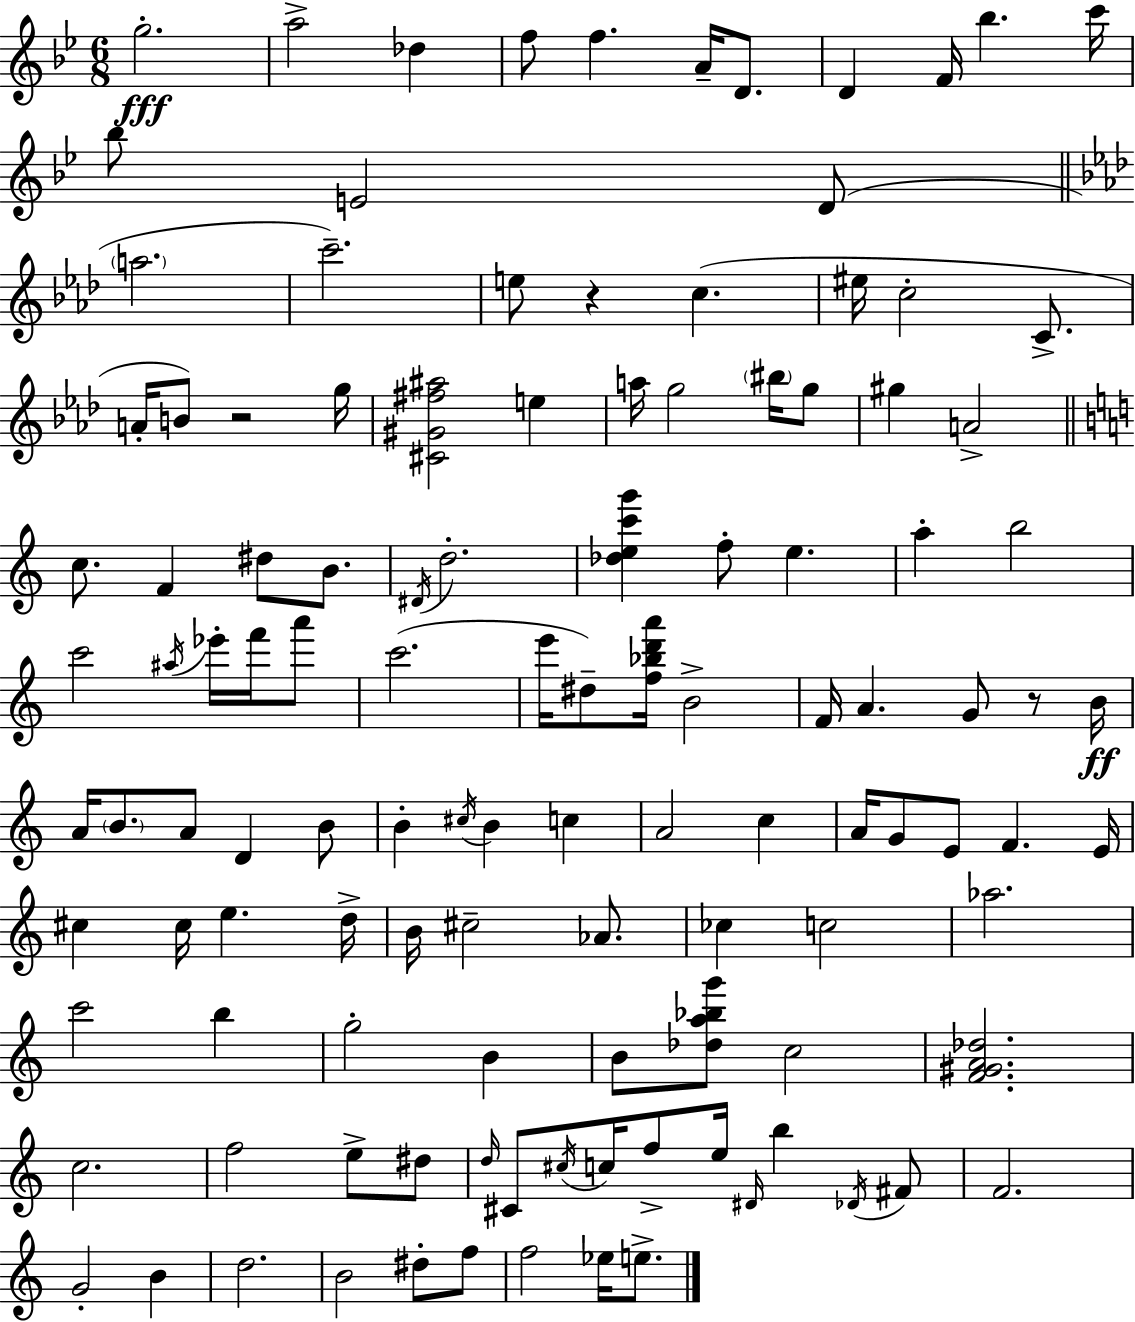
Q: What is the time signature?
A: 6/8